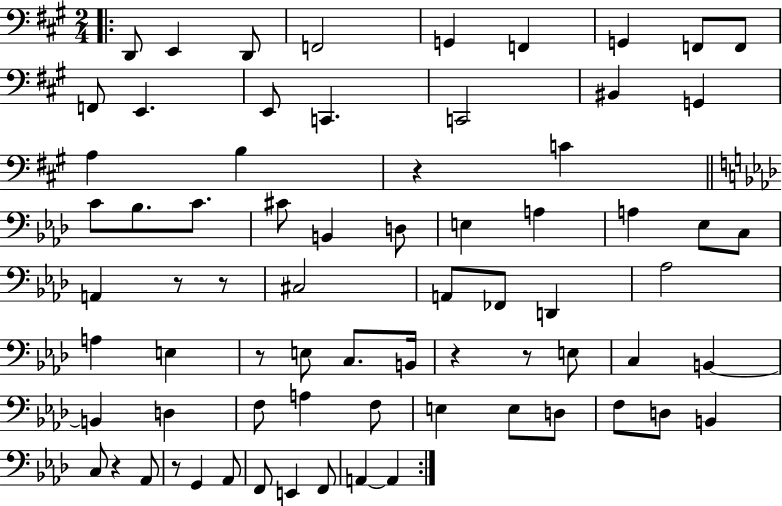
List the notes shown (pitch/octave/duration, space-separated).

D2/e E2/q D2/e F2/h G2/q F2/q G2/q F2/e F2/e F2/e E2/q. E2/e C2/q. C2/h B#2/q G2/q A3/q B3/q R/q C4/q C4/e Bb3/e. C4/e. C#4/e B2/q D3/e E3/q A3/q A3/q Eb3/e C3/e A2/q R/e R/e C#3/h A2/e Fb2/e D2/q Ab3/h A3/q E3/q R/e E3/e C3/e. B2/s R/q R/e E3/e C3/q B2/q B2/q D3/q F3/e A3/q F3/e E3/q E3/e D3/e F3/e D3/e B2/q C3/e R/q Ab2/e R/e G2/q Ab2/e F2/e E2/q F2/e A2/q A2/q